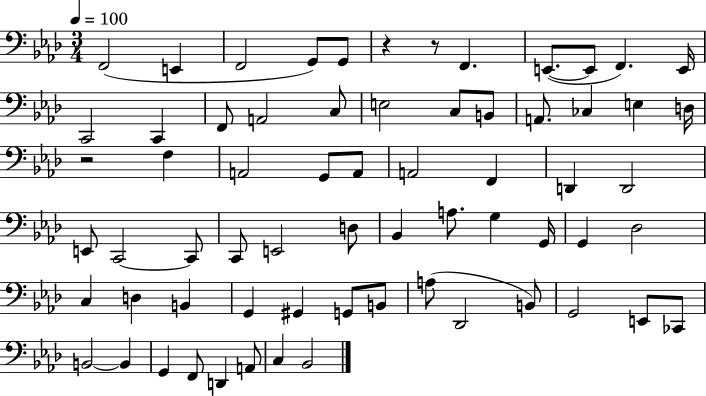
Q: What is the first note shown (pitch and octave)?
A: F2